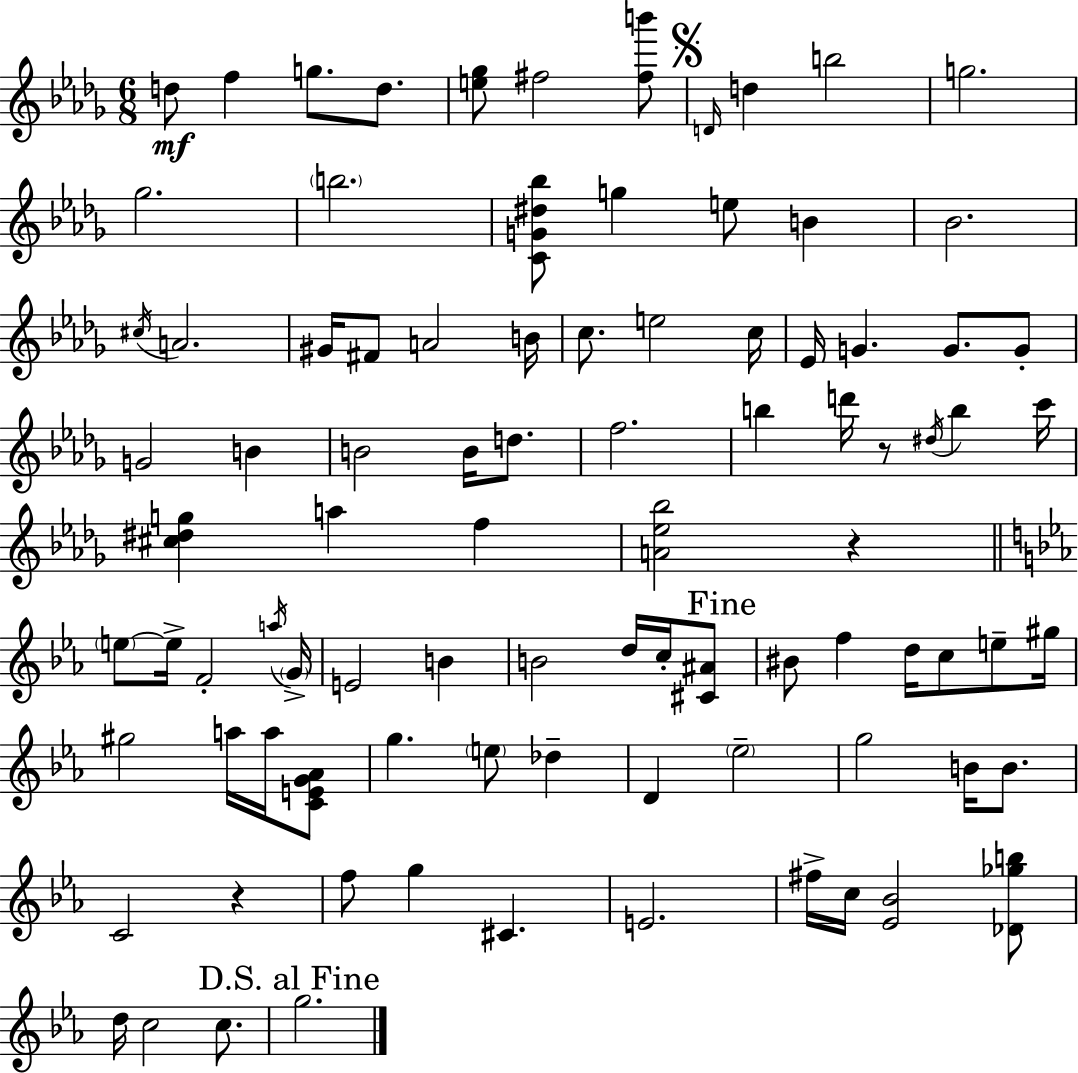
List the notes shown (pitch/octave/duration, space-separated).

D5/e F5/q G5/e. D5/e. [E5,Gb5]/e F#5/h [F#5,B6]/e {D4/s} D5/q B5/h G5/h. Gb5/h. B5/h. [C4,G4,D#5,Bb5]/e G5/q E5/e B4/q Bb4/h. {C#5/s} A4/h. G#4/s F#4/e A4/h B4/s C5/e. E5/h C5/s Eb4/s G4/q. G4/e. G4/e G4/h B4/q B4/h B4/s D5/e. F5/h. B5/q D6/s R/e {D#5/s} B5/q C6/s [C#5,D#5,G5]/q A5/q F5/q [A4,Eb5,Bb5]/h R/q E5/e E5/s F4/h {A5/s} G4/s E4/h B4/q B4/h D5/s C5/s [C#4,A#4]/e B#4/e F5/q D5/s C5/e E5/e G#5/s G#5/h A5/s A5/s [C4,E4,G4,Ab4]/e G5/q. E5/e Db5/q D4/q Eb5/h G5/h B4/s B4/e. C4/h R/q F5/e G5/q C#4/q. E4/h. F#5/s C5/s [Eb4,Bb4]/h [Db4,Gb5,B5]/e D5/s C5/h C5/e. G5/h.